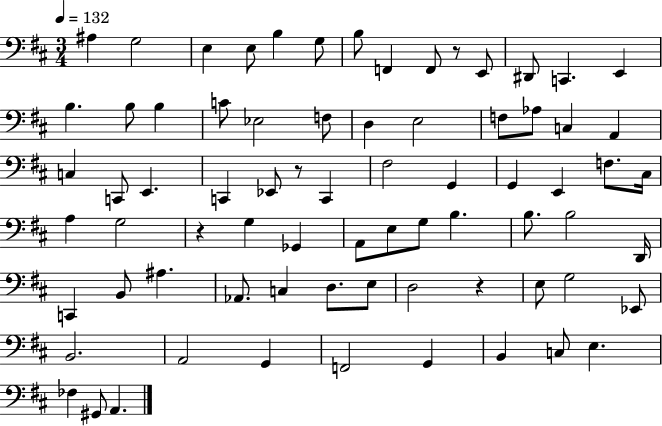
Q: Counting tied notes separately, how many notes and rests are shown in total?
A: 74